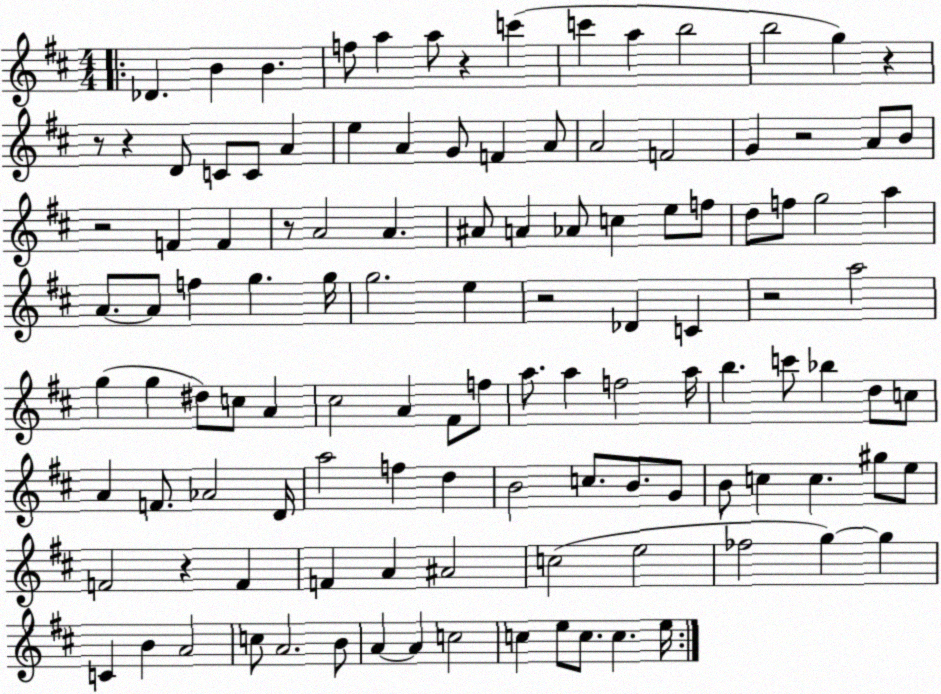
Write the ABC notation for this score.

X:1
T:
M:4/4
L:1/8
K:D
|: _D3 B2 B3 | =f a2 a z2 (=c'2 | =c'2 a2 b4 | b4 g2) z2 |
z z2 D =C =C A2 | e2 A2 G =F2 A | A4 =F4 | G2 z4 A B |
z4 =F2 =F2 | z A4 A3 | ^A =A2 _A =c2 e =f | d =f g4 a2 |
A3/2- A =f2 g3 g/2 | g6 e2 | z4 _D2 =C2 | z4 a4 |
(g2 g2 ^d) =c A2 | c4 A2 F =f | a3/2 a2 =f4 a/2 | b3 =c' _b2 d =c |
A2 =F3/2 _A4 D/2 | a4 =f2 d2 | B4 =c3/2 B3/2 G | B =c2 =c3 ^g e |
=F4 z2 =F2 | =F2 A2 ^A4 | (=c4 e4 | _f4 g2-) g2 |
=C2 B2 A4 | =c A6 B | A2- A2 =c4 | =c2 e =c3/2 =c3 e/2 :|